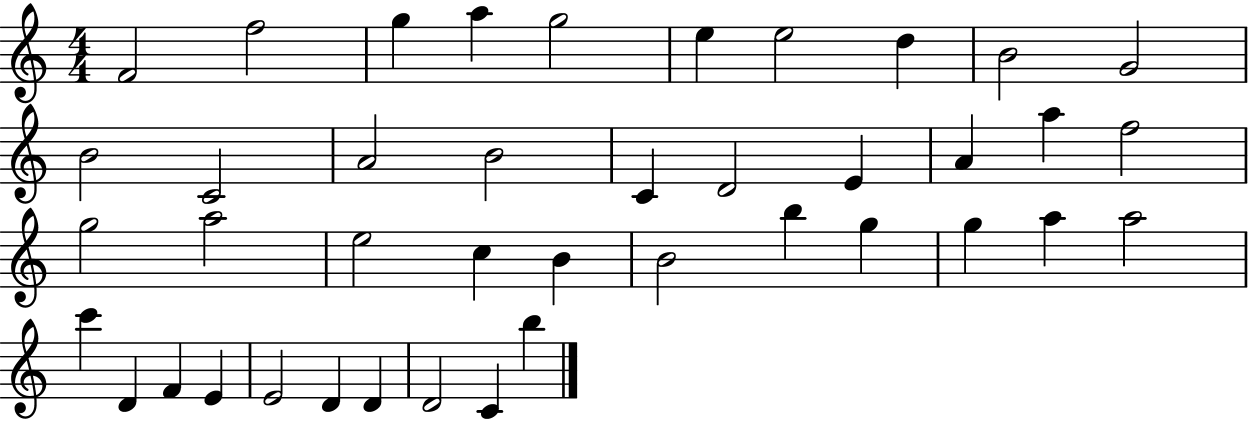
X:1
T:
M:4/4
L:1/8
K:C
F4 f4 | g2 a2 g4 | e2 e4 d2 | B4 G4 |
B4 C4 | A4 B4 | C2 D4 E2 | A2 a2 f4 |
g4 a4 | e4 c2 B2 | B4 b2 g2 | g2 a2 a4 |
c'2 D2 F2 E2 | E4 D2 D2 | D4 C2 b2 |]